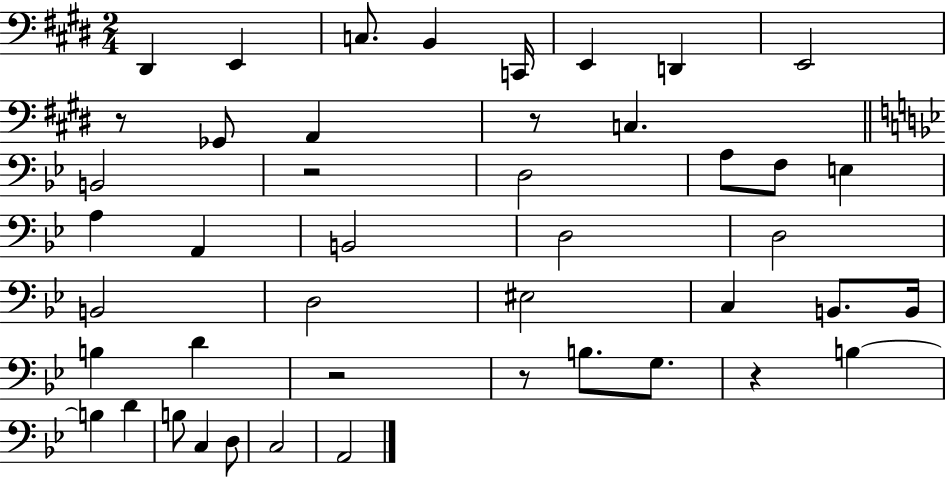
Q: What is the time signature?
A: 2/4